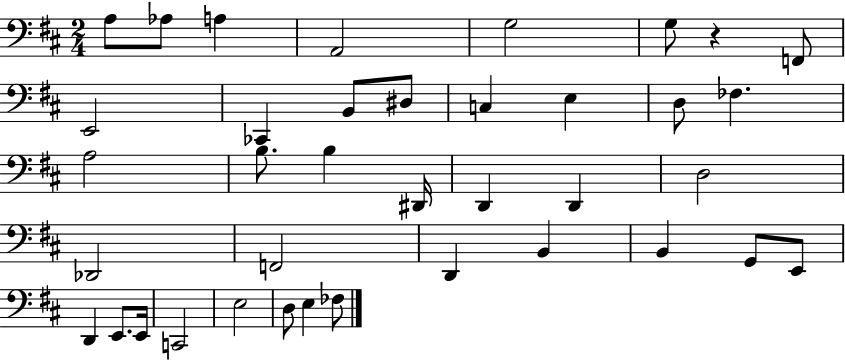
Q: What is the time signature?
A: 2/4